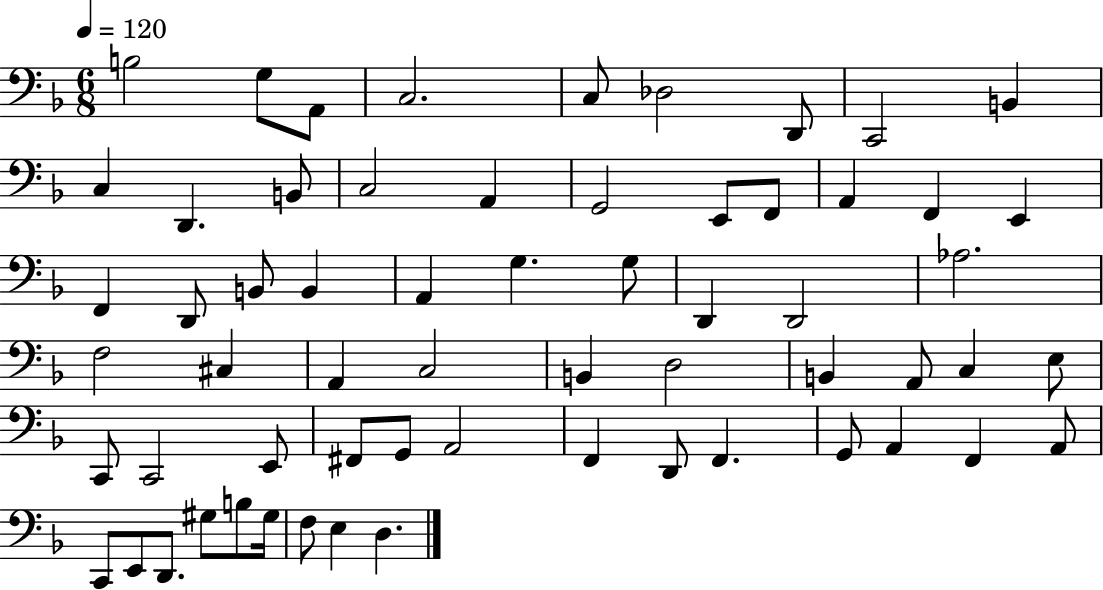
{
  \clef bass
  \numericTimeSignature
  \time 6/8
  \key f \major
  \tempo 4 = 120
  b2 g8 a,8 | c2. | c8 des2 d,8 | c,2 b,4 | \break c4 d,4. b,8 | c2 a,4 | g,2 e,8 f,8 | a,4 f,4 e,4 | \break f,4 d,8 b,8 b,4 | a,4 g4. g8 | d,4 d,2 | aes2. | \break f2 cis4 | a,4 c2 | b,4 d2 | b,4 a,8 c4 e8 | \break c,8 c,2 e,8 | fis,8 g,8 a,2 | f,4 d,8 f,4. | g,8 a,4 f,4 a,8 | \break c,8 e,8 d,8. gis8 b8 gis16 | f8 e4 d4. | \bar "|."
}